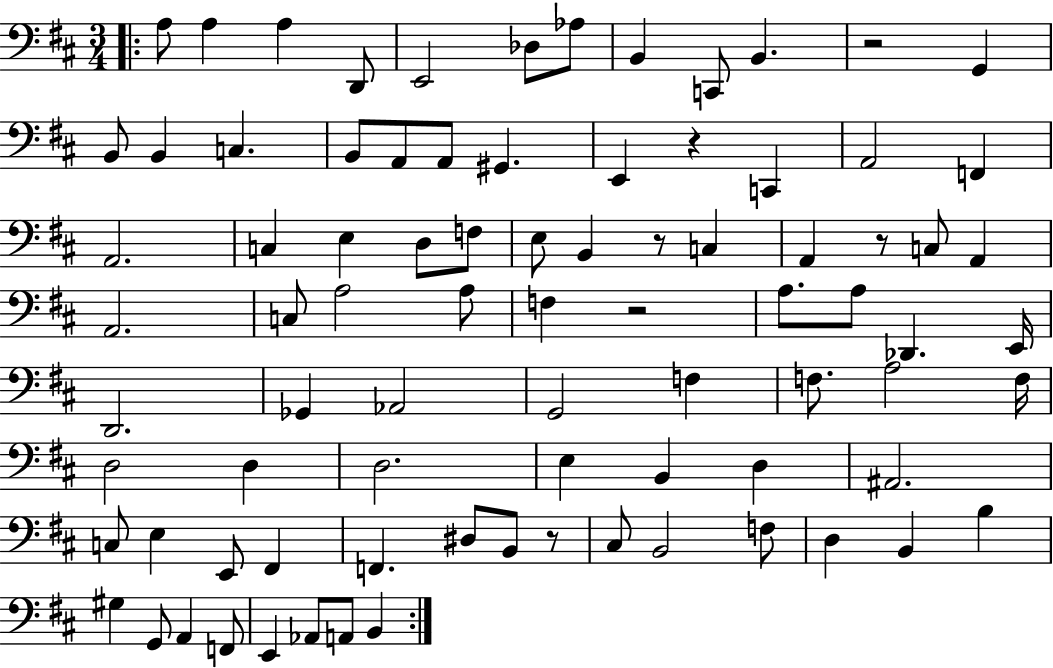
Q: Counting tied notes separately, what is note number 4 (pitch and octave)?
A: D2